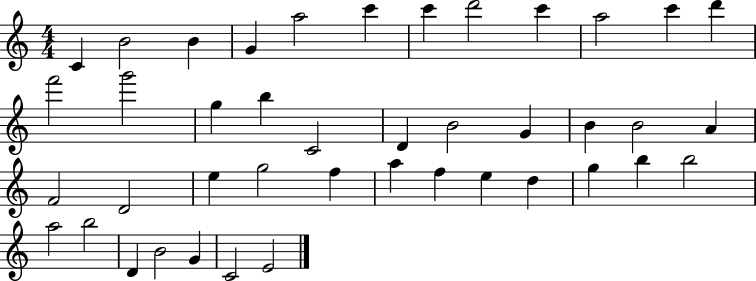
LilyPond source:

{
  \clef treble
  \numericTimeSignature
  \time 4/4
  \key c \major
  c'4 b'2 b'4 | g'4 a''2 c'''4 | c'''4 d'''2 c'''4 | a''2 c'''4 d'''4 | \break f'''2 g'''2 | g''4 b''4 c'2 | d'4 b'2 g'4 | b'4 b'2 a'4 | \break f'2 d'2 | e''4 g''2 f''4 | a''4 f''4 e''4 d''4 | g''4 b''4 b''2 | \break a''2 b''2 | d'4 b'2 g'4 | c'2 e'2 | \bar "|."
}